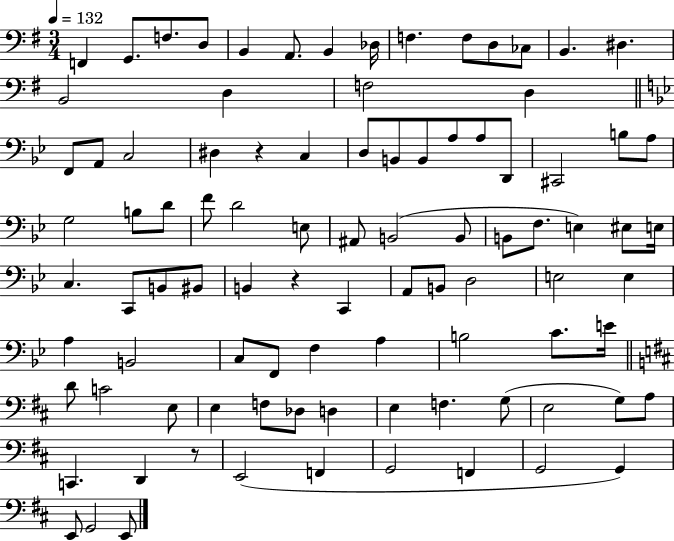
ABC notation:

X:1
T:
M:3/4
L:1/8
Q:1/4=132
K:G clef=bass
=F,,2 G,,3/2 =F,3/2 D, | B,,2 A,,3/2 B,,2 _D,/2 | =F,3 =F, D, _C, | B,,3 ^D,3 |
B,,4 D,2 | =F,4 D,2 ||
K:Bb clef=bass
F,, A,, C,4 | ^D,2 z2 C,2 | D, =B,, =B,, A, A, D,, | ^C,,4 =B, A, |
G,4 =B, D | F D4 =E, | ^A,, (=B,,4 =B,, | =B,, F,3/2 =E,2) ^E, =E,/2 |
C,3 C,, =B,, ^B,, | =B,,2 z2 C,,2 | A,, =B,, D,4 | =E,4 =E,2 |
A,2 =B,,4 | C, F,, F,2 A,2 | =B,4 C3/2 =E/2 ||
K:D clef=bass
D =C4 E, | E,2 =F, _D, =D,2 | E,2 =F,3 (G, | E,4 G,) A, |
=C,,3 D,,2 z | (E,,4 =F,,2 | G,,4 =F,,2 | G,,4 G,,2) |
E,, G,,4 E,, |]